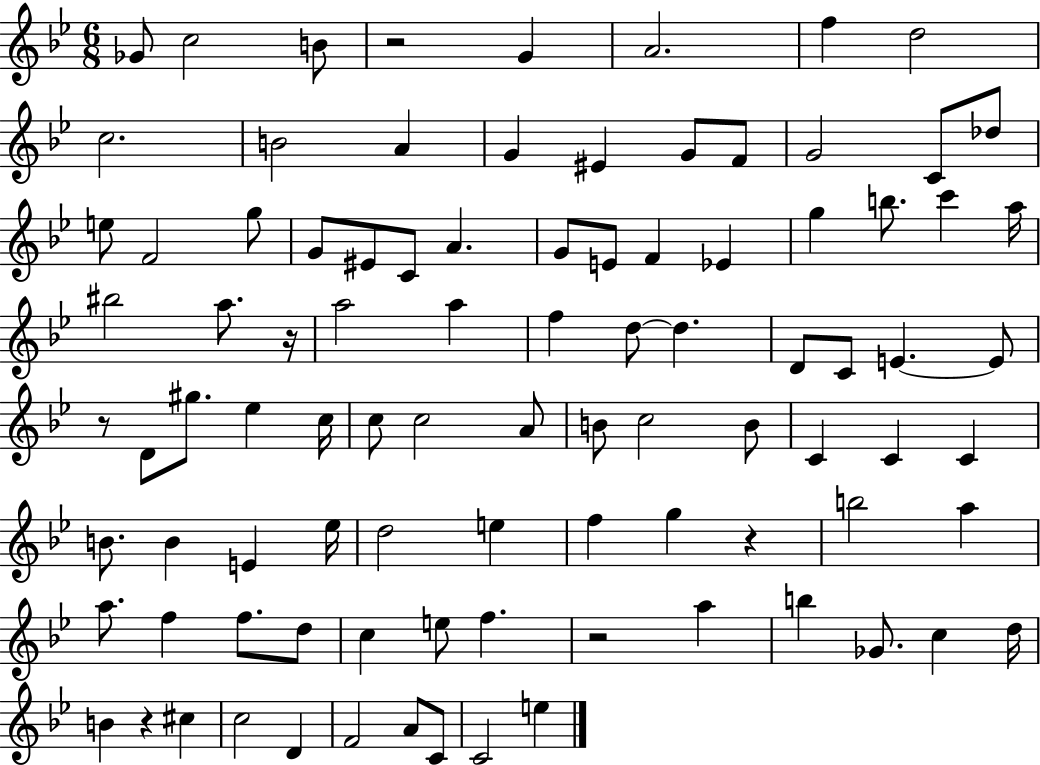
Gb4/e C5/h B4/e R/h G4/q A4/h. F5/q D5/h C5/h. B4/h A4/q G4/q E#4/q G4/e F4/e G4/h C4/e Db5/e E5/e F4/h G5/e G4/e E#4/e C4/e A4/q. G4/e E4/e F4/q Eb4/q G5/q B5/e. C6/q A5/s B#5/h A5/e. R/s A5/h A5/q F5/q D5/e D5/q. D4/e C4/e E4/q. E4/e R/e D4/e G#5/e. Eb5/q C5/s C5/e C5/h A4/e B4/e C5/h B4/e C4/q C4/q C4/q B4/e. B4/q E4/q Eb5/s D5/h E5/q F5/q G5/q R/q B5/h A5/q A5/e. F5/q F5/e. D5/e C5/q E5/e F5/q. R/h A5/q B5/q Gb4/e. C5/q D5/s B4/q R/q C#5/q C5/h D4/q F4/h A4/e C4/e C4/h E5/q